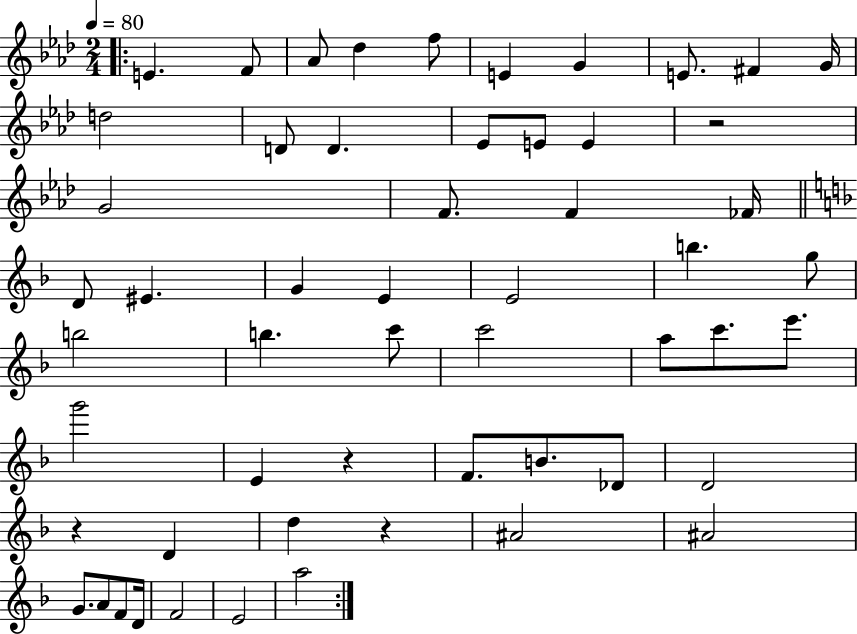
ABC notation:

X:1
T:
M:2/4
L:1/8
Q:1/4=80
K:Ab
|: =E3 F | A d2 f | =E2 G2 | =E3/2 ^F2 G/2 |
=d4 | =D =D3 | E =E =E2 | z4 |
G4 | F3/2 F2 _F/2 ||
K:F
D ^E3 | G2 E2 | E4 | =b3 g |
=b4 | =b3 c' | c'4 | a c'3/2 e'3/2 |
g'4 | E2 z2 | F3/2 =B3/2 _D | D4 |
z2 D2 | d2 z2 | ^A4 | ^A4 |
G3/2 A F D/2 | F4 | E4 | a4 :|